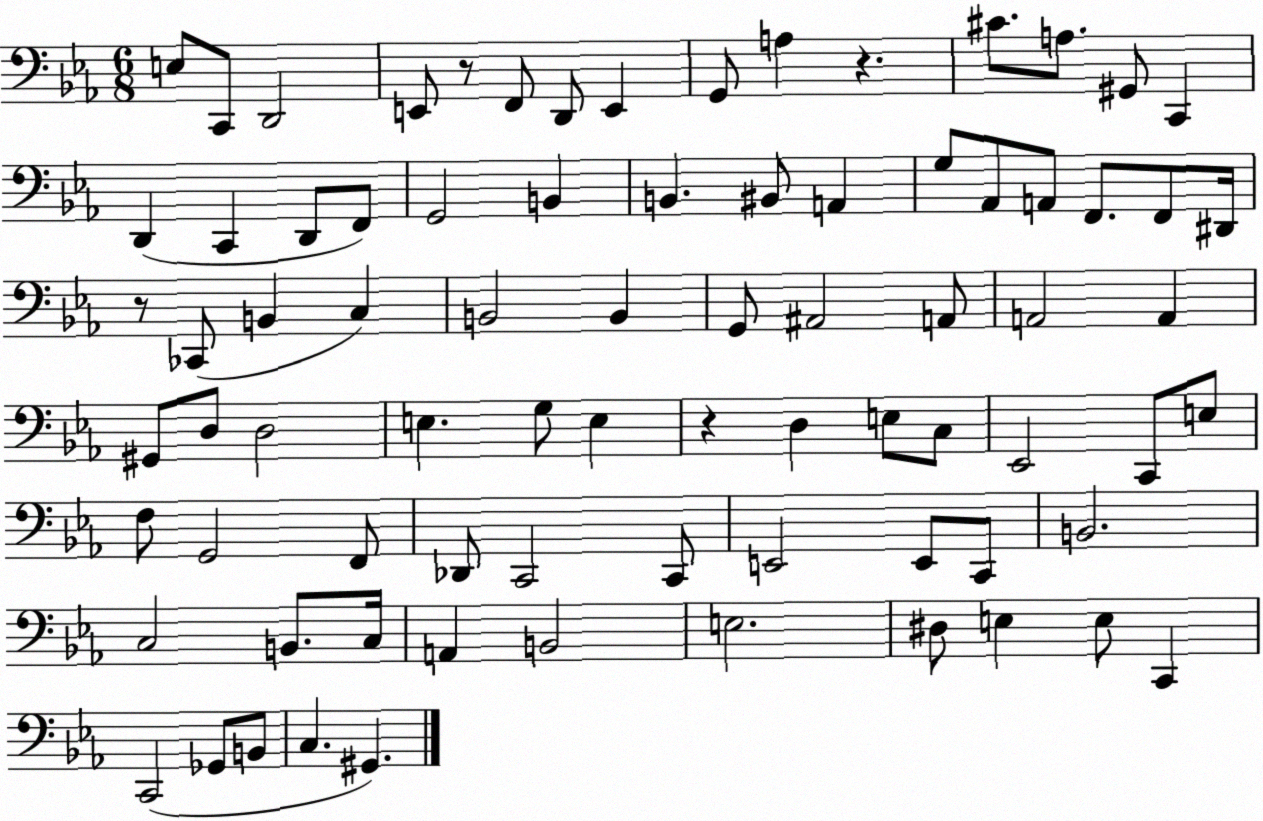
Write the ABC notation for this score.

X:1
T:
M:6/8
L:1/8
K:Eb clef=bass
=E, C,, D,,4 | =E,, z F,, D,, =E,,2 | G,, =A,2 z3 | ^C3/2 =A,3/2 ^G,, =C,,2 |
(D,,2 C,,2 D,, F,,) | G,,4 =B,,2 | =B,,3 ^B,, =A,,2 | G, A,, =A,, F,,3/2 F,, ^D,,/2 |
z (_C,, =B,,2 =C,2) | =B,,4 =B,,2 | G,, ^A,,4 =A,, | =A,,4 =A,,2 |
^G,, D, D,4 | =E,3 G, =E,2 | z2 D,2 =E, C, | E,,4 C,, =E, |
F, G,,4 F,, | _D,, C,,4 C,, | =E,,4 =E,, C,, | =B,,6 |
C,4 =B,,3/2 C,/2 | =A,,2 =B,,4 | =E,6 | ^D, =E,2 =E, C,,2 |
(C,,4 _G,, =B,, | C,3 ^G,,3) |]